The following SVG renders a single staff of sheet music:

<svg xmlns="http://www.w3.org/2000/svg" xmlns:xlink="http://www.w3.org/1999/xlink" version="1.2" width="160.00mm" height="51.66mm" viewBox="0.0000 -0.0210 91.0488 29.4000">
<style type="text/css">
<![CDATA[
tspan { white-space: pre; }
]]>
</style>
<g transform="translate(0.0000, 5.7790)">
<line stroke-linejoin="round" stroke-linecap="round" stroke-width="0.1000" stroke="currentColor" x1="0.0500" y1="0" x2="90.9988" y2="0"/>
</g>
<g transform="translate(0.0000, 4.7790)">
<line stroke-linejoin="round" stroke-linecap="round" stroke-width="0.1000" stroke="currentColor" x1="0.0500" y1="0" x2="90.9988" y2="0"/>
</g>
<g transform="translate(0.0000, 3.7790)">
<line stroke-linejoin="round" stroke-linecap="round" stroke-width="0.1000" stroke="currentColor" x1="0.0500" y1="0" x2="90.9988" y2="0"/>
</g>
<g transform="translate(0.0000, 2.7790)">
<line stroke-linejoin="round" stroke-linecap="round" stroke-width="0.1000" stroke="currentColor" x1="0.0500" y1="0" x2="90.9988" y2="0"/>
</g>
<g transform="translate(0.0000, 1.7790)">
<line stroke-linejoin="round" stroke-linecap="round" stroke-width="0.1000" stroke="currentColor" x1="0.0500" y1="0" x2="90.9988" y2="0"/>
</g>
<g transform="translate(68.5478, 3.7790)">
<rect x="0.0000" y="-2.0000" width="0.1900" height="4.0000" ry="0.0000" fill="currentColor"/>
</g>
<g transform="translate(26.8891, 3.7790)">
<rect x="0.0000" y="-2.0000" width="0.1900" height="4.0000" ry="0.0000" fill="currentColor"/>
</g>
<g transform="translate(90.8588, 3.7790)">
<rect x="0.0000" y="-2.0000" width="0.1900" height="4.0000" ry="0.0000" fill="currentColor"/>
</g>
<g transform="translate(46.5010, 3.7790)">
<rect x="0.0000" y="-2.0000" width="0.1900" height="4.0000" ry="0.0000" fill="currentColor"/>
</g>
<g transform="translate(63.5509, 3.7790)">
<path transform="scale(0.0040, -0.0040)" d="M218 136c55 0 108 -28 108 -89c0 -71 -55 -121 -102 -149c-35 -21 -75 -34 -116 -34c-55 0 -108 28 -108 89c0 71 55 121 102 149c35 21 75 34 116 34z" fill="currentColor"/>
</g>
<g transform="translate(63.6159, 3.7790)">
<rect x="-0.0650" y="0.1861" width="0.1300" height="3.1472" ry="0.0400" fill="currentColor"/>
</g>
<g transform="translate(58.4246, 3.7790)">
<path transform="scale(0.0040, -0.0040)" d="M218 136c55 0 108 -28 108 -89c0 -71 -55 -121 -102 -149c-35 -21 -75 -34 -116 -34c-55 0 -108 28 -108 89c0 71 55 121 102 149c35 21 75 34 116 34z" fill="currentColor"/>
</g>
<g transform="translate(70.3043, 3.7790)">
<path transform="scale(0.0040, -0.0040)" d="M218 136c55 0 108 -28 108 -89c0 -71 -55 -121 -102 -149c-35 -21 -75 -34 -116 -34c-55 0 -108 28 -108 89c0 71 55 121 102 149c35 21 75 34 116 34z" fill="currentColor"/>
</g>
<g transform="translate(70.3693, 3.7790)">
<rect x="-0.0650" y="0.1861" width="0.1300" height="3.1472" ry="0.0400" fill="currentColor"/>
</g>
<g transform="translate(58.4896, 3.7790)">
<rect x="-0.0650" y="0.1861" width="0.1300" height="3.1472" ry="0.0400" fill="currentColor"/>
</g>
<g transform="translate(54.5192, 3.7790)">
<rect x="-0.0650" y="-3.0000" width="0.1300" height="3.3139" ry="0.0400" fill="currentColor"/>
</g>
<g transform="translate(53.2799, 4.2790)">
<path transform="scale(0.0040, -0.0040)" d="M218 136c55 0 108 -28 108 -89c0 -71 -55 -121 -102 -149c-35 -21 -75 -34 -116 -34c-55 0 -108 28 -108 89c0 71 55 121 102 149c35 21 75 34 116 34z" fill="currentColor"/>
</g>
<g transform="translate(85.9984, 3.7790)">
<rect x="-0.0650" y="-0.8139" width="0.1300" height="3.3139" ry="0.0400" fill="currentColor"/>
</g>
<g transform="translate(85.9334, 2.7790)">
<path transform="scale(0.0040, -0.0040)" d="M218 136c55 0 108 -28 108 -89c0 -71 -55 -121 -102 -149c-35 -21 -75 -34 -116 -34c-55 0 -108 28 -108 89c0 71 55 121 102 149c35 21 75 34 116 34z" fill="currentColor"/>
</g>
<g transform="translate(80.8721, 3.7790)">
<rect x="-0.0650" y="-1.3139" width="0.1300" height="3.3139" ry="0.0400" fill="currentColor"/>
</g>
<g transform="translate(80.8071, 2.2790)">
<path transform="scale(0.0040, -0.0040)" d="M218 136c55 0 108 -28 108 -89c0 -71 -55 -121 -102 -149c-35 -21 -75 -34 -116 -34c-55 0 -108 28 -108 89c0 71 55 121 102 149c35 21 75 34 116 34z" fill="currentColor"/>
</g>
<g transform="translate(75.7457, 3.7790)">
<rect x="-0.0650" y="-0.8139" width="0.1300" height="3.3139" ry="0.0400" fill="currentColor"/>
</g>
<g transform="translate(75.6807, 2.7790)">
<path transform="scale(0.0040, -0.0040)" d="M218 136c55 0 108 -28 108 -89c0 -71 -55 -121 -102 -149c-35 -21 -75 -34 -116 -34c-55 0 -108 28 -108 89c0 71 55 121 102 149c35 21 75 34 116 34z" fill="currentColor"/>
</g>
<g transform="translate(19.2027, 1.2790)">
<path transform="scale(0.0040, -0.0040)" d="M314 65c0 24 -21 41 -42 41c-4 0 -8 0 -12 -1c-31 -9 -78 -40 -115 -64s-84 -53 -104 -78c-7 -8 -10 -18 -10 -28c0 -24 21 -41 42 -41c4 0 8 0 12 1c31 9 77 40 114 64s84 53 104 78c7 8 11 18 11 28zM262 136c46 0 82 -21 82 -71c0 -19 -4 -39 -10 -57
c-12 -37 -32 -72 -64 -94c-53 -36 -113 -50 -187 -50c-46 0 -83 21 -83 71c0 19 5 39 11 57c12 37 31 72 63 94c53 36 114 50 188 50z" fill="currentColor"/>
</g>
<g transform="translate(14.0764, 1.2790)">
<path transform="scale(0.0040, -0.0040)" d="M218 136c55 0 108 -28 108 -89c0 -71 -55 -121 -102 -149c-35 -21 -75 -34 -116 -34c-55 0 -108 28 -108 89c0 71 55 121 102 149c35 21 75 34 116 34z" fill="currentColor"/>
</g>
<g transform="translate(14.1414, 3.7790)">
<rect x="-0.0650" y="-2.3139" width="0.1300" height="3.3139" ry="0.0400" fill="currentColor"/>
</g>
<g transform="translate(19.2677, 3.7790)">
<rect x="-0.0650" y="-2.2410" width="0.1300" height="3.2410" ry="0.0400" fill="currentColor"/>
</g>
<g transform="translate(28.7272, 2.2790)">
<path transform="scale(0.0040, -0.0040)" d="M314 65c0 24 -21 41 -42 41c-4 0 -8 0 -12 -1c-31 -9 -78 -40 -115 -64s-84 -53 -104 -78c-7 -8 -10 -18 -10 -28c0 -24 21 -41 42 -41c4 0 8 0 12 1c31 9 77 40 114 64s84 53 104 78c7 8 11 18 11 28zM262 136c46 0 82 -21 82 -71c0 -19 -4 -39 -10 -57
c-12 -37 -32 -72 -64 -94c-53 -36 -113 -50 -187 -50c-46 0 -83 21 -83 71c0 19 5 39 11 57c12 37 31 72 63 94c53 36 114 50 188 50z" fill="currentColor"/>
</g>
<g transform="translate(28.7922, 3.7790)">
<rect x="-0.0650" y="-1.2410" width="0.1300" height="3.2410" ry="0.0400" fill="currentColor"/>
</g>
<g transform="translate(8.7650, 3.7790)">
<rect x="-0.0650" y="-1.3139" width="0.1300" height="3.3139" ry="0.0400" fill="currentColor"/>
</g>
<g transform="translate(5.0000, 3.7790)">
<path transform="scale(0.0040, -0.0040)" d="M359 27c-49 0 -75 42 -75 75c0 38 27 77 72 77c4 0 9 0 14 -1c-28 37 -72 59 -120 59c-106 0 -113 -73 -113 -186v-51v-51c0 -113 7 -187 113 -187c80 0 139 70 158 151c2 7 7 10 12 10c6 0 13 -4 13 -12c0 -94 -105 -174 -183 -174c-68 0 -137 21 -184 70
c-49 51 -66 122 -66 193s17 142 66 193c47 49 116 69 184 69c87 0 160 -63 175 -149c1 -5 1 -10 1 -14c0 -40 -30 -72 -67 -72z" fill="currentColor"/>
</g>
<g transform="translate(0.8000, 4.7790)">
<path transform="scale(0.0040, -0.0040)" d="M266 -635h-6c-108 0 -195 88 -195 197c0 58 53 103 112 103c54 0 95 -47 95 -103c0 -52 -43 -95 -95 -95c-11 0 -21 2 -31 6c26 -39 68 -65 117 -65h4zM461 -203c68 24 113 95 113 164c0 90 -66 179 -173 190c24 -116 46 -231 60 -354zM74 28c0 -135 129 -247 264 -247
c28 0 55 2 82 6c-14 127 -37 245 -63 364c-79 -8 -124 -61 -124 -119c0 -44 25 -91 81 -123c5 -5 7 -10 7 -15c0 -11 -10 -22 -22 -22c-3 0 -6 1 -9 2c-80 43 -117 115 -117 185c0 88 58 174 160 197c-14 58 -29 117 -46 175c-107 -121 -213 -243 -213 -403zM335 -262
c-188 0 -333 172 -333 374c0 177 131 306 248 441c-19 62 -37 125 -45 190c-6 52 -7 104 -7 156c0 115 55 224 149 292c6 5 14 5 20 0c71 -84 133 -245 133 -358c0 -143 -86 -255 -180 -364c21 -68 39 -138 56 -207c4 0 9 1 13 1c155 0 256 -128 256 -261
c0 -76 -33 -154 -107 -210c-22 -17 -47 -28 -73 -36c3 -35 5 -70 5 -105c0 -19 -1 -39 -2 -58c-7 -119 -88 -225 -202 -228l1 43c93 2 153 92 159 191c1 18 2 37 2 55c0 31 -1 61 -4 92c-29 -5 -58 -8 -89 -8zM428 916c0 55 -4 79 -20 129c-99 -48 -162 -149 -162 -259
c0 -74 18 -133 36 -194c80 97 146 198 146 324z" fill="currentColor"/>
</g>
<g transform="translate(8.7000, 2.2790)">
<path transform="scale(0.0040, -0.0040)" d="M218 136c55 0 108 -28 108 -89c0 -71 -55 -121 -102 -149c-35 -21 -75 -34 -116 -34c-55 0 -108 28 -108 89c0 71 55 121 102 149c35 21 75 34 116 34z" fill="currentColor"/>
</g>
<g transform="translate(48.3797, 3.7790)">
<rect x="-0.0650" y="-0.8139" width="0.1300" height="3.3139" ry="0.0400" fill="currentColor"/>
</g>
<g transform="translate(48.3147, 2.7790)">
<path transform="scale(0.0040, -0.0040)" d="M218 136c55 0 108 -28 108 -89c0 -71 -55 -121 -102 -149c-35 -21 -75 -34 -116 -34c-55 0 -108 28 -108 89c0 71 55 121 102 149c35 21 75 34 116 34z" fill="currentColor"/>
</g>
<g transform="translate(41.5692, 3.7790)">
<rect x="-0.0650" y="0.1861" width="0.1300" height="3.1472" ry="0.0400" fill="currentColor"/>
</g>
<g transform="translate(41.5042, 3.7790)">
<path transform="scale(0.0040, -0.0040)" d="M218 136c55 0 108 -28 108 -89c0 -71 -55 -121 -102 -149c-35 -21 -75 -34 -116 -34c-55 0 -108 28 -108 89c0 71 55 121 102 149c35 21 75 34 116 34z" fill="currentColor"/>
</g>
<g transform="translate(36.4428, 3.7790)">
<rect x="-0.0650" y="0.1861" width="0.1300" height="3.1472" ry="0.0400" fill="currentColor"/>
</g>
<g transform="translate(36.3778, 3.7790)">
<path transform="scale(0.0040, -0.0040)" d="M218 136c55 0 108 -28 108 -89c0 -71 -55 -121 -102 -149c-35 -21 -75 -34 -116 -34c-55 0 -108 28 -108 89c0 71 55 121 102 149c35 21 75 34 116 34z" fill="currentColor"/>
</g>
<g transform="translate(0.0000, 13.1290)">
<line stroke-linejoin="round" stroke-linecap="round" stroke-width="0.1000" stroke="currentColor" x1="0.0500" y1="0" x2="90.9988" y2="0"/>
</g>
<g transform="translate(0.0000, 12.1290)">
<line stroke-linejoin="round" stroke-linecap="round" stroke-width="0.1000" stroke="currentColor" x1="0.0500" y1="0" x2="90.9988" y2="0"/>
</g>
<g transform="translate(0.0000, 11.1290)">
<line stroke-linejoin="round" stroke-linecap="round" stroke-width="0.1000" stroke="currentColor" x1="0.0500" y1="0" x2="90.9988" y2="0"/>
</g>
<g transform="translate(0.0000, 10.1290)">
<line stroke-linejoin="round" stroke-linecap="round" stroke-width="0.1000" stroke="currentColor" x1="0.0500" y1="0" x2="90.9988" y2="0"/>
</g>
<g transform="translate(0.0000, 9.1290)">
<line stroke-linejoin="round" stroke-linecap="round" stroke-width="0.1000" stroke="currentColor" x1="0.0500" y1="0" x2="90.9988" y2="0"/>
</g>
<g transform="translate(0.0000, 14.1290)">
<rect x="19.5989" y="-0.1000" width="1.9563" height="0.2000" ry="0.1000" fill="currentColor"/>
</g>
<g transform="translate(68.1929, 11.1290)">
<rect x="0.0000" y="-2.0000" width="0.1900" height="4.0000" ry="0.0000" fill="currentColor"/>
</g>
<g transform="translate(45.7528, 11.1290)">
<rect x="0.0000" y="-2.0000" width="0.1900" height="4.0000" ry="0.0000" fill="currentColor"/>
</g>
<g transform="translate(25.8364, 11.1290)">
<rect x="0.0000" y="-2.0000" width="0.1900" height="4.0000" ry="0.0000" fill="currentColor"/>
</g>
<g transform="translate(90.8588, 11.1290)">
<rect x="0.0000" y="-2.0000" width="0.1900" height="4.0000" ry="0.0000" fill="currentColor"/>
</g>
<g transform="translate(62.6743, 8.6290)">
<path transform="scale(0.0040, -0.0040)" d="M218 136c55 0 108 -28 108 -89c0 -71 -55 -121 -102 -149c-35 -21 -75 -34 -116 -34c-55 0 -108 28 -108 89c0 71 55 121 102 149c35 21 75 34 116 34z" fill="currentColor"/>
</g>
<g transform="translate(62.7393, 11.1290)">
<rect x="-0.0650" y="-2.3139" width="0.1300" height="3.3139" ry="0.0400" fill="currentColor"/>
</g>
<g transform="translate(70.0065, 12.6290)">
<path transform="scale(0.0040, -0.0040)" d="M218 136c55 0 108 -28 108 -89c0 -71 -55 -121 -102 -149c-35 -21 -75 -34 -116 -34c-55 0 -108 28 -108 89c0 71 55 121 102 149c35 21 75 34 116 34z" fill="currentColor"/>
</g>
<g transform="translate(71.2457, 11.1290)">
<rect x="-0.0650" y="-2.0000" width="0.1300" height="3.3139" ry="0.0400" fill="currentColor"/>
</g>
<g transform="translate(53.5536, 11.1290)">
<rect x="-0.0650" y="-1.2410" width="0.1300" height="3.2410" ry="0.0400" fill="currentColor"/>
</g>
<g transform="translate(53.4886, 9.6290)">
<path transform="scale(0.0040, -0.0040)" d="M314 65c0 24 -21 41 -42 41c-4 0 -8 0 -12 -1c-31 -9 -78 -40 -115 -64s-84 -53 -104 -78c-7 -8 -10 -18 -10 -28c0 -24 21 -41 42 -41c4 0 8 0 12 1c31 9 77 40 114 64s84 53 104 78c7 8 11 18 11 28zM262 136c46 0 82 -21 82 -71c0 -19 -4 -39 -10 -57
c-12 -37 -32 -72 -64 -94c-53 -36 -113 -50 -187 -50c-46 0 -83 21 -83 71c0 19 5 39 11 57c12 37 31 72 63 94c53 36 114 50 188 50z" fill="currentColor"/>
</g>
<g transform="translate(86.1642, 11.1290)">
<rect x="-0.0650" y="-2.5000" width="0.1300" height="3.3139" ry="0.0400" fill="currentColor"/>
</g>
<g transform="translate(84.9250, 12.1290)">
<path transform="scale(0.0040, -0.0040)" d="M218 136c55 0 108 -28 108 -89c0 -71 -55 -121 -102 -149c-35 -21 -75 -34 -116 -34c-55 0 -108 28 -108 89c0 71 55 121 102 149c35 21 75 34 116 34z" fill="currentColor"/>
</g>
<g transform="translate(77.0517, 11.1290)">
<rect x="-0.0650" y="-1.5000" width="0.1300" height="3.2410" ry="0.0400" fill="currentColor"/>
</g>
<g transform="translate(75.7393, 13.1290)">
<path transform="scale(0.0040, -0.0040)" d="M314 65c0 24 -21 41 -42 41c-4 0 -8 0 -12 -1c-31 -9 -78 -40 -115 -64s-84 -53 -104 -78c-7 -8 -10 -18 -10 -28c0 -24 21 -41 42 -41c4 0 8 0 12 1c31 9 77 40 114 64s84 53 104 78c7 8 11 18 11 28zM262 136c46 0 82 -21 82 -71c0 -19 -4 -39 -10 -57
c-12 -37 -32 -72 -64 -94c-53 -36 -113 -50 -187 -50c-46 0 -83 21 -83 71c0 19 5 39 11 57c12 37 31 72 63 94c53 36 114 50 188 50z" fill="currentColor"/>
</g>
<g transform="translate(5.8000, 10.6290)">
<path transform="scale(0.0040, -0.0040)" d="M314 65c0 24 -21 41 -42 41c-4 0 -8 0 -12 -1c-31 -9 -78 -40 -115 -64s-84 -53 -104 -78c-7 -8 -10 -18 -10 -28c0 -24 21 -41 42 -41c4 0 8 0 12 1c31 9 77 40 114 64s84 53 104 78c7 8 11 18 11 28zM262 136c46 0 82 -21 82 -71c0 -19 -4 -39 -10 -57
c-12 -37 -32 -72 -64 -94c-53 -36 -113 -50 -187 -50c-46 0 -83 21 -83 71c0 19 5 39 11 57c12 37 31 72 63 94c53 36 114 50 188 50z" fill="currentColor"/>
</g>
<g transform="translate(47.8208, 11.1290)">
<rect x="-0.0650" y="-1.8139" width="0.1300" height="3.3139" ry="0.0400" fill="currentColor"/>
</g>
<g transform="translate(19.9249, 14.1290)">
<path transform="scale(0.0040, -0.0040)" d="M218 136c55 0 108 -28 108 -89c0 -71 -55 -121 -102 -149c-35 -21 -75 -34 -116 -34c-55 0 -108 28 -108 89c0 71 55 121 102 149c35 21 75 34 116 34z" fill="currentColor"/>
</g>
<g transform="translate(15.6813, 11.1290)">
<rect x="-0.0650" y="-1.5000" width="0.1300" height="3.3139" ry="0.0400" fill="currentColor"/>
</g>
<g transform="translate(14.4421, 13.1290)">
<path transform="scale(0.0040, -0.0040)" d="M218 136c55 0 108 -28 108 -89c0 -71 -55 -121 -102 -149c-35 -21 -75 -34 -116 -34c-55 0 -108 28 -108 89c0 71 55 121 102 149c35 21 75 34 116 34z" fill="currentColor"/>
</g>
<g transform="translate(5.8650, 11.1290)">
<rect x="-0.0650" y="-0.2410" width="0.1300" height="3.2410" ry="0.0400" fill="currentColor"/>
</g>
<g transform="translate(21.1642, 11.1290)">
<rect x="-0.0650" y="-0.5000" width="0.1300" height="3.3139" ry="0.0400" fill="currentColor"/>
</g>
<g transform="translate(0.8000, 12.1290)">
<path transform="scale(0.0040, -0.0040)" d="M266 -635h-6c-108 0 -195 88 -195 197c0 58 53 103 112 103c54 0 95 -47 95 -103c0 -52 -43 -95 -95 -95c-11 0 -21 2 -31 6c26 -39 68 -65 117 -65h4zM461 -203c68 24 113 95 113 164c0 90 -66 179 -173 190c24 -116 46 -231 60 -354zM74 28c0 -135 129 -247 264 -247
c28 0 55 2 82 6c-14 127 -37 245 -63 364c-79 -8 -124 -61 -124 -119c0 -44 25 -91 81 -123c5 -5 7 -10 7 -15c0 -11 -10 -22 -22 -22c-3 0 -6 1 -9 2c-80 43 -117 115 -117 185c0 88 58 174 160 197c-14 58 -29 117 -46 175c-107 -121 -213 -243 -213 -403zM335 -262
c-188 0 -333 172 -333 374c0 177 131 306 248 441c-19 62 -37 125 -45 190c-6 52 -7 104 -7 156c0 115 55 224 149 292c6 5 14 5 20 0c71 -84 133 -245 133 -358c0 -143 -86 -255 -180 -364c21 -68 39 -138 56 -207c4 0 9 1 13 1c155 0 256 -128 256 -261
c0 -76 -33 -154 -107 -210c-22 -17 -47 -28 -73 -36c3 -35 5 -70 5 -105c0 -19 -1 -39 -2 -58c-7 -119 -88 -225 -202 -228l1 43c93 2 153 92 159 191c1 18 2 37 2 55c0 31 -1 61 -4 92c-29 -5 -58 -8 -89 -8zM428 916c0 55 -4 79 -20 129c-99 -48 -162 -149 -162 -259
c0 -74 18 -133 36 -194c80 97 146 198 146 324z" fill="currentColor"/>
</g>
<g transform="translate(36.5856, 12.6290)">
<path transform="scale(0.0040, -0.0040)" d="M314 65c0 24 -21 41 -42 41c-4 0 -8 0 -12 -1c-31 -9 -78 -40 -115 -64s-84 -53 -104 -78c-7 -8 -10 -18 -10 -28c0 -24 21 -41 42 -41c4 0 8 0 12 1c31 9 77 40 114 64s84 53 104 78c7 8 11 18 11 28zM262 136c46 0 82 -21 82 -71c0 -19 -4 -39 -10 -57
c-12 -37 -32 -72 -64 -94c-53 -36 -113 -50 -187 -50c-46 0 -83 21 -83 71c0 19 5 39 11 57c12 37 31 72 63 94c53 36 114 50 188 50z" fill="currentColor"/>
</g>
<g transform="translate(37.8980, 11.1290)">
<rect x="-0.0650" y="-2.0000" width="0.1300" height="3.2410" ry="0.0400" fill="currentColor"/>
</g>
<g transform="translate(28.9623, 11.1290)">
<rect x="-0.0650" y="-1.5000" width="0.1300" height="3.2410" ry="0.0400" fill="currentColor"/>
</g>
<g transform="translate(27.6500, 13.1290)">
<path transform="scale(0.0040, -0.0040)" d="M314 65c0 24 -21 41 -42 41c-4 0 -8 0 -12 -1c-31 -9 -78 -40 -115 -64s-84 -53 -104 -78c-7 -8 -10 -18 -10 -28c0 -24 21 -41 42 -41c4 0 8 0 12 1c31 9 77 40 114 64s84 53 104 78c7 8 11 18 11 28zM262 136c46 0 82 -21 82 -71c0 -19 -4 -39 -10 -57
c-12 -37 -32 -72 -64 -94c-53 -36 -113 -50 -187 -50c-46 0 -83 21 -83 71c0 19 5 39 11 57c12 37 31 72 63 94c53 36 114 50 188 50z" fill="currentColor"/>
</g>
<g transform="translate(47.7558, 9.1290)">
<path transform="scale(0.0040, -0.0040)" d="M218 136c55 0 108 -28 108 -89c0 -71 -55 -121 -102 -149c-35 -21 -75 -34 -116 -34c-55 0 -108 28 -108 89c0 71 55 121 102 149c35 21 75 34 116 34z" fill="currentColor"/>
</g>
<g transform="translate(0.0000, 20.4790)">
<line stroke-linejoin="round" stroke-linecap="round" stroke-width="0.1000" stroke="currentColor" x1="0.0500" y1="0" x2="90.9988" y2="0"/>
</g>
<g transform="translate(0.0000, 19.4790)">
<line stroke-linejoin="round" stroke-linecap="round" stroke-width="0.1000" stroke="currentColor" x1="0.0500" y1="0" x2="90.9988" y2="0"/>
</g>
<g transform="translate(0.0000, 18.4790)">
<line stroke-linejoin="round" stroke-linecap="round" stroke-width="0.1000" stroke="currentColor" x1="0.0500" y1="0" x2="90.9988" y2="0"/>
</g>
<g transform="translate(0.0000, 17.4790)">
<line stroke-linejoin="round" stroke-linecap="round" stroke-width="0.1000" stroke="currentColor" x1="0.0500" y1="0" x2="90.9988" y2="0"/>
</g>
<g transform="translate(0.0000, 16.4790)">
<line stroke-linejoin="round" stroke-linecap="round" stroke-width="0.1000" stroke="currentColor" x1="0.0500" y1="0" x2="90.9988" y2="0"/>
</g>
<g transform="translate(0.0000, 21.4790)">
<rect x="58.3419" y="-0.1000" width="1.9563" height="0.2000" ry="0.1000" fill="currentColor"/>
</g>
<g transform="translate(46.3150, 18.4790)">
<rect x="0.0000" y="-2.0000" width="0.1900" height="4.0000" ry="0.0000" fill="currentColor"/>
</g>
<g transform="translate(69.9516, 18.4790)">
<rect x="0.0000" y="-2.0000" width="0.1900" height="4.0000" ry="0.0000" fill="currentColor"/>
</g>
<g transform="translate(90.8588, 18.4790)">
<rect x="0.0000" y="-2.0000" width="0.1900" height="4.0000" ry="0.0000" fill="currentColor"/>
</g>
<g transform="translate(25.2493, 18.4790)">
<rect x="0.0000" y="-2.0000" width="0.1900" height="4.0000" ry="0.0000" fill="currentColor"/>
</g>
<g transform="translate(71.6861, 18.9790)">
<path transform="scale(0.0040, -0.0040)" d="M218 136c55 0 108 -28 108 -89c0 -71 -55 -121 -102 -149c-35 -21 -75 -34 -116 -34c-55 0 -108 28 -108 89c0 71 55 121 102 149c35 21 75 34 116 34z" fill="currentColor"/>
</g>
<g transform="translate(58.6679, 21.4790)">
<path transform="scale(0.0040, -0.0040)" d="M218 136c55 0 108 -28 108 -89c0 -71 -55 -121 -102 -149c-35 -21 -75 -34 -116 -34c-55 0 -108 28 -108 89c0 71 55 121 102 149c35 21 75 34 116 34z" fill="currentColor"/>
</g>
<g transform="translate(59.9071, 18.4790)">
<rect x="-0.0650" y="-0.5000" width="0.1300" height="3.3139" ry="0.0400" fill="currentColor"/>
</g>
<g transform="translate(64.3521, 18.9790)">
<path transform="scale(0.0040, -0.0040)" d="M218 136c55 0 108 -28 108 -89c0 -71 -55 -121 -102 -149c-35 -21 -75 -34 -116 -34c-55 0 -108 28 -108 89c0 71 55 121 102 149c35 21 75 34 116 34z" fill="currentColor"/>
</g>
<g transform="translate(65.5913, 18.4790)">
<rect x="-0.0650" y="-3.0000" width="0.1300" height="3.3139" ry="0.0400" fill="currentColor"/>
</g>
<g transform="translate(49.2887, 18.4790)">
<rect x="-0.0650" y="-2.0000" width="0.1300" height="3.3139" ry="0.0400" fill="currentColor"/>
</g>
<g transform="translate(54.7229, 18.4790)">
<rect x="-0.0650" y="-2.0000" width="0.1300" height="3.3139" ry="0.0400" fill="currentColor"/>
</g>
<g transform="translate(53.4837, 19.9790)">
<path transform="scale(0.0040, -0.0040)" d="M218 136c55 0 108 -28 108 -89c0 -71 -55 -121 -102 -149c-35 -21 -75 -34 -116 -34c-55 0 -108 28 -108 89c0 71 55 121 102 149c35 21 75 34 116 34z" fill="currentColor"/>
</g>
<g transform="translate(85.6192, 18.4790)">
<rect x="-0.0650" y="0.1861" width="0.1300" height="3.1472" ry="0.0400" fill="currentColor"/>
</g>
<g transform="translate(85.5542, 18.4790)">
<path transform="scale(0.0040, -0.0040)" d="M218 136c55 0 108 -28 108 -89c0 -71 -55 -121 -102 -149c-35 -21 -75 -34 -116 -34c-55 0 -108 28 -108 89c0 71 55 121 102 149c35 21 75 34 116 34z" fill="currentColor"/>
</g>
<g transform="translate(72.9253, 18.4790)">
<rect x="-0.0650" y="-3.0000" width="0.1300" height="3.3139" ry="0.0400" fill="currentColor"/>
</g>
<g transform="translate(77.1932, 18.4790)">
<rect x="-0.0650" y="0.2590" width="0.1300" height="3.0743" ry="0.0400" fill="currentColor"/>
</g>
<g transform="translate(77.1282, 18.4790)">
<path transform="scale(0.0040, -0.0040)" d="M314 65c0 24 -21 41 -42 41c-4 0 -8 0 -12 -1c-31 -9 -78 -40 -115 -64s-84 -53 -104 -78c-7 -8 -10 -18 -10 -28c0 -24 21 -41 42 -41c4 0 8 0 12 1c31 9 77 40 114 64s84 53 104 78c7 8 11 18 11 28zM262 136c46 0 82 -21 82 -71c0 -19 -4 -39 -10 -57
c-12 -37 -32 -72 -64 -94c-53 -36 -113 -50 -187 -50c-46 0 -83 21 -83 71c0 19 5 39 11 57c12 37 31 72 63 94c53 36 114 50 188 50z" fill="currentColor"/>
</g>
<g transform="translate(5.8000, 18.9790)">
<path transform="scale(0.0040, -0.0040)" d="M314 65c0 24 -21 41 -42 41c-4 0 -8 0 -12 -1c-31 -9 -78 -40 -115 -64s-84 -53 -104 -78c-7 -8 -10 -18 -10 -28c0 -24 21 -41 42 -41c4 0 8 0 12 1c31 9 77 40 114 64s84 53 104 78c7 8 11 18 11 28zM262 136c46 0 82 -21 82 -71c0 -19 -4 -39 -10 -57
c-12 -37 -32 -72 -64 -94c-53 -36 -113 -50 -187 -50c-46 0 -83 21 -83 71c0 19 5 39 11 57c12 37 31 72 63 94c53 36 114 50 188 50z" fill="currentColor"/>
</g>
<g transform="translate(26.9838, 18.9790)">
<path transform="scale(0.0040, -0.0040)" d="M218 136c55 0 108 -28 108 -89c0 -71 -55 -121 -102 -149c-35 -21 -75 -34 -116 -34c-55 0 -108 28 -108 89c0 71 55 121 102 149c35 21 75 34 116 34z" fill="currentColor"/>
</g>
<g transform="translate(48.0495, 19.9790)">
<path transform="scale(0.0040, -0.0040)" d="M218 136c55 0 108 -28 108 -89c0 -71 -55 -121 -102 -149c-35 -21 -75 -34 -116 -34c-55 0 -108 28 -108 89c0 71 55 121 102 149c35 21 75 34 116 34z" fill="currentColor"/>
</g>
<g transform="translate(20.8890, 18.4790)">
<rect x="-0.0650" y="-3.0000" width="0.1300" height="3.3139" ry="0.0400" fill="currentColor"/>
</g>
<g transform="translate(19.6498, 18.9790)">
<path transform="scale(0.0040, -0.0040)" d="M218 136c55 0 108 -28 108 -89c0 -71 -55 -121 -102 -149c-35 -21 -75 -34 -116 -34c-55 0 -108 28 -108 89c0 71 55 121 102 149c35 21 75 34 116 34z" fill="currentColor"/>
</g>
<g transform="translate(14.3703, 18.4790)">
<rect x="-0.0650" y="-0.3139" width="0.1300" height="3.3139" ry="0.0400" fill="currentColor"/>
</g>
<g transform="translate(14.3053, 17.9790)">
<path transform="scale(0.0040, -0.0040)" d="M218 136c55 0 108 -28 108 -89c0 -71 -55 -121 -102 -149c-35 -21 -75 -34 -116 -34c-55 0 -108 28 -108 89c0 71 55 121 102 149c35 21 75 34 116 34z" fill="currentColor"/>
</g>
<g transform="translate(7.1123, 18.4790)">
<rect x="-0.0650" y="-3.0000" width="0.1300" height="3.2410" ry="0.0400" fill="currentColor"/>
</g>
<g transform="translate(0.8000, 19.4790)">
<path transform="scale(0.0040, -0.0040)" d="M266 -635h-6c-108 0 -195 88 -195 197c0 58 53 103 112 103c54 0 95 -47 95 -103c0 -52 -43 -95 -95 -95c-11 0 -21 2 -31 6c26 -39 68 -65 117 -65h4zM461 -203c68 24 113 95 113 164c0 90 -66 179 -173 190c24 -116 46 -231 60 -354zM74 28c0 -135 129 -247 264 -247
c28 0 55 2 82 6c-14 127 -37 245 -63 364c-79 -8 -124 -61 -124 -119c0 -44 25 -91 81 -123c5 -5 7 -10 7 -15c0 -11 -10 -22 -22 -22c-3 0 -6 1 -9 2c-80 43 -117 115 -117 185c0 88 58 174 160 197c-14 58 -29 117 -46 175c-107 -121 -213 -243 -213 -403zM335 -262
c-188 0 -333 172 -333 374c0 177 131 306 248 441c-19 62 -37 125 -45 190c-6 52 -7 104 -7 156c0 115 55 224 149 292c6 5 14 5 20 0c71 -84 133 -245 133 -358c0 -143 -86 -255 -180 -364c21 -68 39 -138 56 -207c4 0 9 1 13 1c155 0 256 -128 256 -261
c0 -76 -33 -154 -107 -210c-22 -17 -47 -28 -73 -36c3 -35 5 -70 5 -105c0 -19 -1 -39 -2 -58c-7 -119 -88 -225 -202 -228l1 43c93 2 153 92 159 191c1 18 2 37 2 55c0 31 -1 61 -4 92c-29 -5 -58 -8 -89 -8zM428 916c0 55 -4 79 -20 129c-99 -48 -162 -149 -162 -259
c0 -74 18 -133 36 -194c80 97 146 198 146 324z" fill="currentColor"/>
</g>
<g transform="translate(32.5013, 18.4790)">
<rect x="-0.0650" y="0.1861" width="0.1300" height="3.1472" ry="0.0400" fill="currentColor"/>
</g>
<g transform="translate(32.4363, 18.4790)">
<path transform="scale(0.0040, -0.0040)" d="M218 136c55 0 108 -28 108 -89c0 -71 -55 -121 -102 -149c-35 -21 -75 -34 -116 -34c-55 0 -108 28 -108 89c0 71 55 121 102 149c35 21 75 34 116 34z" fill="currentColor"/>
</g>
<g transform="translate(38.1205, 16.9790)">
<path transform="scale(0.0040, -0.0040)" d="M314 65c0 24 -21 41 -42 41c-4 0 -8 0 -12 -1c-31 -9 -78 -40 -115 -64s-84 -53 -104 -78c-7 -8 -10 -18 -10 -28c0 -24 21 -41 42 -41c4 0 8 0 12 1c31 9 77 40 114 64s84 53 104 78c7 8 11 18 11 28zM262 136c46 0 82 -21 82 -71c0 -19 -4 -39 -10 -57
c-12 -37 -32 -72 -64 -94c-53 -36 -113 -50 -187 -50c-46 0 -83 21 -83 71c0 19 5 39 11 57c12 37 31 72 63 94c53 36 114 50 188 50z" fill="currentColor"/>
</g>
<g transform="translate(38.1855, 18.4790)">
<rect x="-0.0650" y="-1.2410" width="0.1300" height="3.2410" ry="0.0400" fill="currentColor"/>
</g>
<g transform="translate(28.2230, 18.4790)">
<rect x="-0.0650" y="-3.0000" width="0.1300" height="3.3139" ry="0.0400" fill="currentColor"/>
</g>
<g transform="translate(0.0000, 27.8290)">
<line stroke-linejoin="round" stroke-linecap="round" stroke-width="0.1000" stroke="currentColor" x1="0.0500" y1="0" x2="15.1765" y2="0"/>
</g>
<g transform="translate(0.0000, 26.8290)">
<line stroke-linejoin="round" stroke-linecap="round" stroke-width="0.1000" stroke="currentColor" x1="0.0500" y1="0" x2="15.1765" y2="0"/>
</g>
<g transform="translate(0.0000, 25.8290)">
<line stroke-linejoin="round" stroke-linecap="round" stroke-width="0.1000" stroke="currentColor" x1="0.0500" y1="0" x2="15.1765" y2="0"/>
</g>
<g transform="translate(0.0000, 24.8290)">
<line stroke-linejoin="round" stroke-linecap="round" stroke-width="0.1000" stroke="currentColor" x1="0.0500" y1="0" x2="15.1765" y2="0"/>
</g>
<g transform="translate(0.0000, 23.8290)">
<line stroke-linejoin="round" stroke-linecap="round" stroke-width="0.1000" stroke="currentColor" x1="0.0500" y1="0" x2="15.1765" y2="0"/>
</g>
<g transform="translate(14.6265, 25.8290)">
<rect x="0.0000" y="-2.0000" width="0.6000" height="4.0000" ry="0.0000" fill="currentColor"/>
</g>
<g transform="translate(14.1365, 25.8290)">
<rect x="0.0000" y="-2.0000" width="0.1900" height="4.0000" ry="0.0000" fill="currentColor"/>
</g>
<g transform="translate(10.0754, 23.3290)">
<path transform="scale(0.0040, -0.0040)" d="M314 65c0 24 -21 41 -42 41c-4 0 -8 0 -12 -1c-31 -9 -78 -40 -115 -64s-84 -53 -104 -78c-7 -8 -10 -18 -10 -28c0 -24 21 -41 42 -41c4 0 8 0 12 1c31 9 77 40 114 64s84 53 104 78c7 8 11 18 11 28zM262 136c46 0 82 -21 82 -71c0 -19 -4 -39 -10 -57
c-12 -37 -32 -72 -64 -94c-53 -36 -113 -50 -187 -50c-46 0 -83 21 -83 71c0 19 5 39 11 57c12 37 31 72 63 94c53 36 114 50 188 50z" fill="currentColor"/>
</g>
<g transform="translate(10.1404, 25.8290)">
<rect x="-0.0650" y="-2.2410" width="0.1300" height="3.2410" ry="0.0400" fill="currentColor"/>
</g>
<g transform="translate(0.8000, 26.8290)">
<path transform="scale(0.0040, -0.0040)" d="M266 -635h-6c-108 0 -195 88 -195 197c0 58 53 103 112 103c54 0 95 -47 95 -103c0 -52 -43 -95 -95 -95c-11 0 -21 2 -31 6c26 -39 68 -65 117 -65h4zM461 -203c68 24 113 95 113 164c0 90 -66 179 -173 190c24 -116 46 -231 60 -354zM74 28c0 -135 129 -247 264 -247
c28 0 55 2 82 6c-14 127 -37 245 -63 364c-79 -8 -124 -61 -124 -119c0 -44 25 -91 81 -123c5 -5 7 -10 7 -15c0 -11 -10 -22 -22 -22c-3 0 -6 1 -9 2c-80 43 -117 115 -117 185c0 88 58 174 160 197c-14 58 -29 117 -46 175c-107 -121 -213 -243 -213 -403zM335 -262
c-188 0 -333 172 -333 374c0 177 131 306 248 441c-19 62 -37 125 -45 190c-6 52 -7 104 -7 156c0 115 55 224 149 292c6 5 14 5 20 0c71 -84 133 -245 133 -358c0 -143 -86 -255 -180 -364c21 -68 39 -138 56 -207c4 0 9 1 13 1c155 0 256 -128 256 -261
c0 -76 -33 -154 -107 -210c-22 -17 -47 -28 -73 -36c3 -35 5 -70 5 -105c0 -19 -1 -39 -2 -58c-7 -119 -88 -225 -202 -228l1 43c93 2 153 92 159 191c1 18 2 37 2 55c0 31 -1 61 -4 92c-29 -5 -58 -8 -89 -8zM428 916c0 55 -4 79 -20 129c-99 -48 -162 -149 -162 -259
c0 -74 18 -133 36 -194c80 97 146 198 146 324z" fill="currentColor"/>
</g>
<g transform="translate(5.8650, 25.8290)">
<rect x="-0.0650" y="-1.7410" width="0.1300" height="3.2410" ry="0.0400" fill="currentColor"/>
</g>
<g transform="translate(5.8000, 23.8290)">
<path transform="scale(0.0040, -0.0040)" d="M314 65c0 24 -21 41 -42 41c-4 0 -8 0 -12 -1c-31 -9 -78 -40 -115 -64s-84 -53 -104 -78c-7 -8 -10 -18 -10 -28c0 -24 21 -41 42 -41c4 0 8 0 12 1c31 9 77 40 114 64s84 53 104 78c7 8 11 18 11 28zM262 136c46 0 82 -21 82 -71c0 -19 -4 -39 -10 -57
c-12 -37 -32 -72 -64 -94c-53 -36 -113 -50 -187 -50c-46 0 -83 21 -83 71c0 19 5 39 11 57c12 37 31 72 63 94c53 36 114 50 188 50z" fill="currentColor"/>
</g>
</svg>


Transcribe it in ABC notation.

X:1
T:
M:C
L:1/8
K:C
e2 g2 g4 | e4 B2 B2 | d2 A2 B2 B2 | B2 d2 e2 d2 |
c4 E2 C2 | E4 F4 | f2 e4 g2 | F2 E4 G2 |
A4 c2 A2 | A2 B2 e4 | F2 F2 C2 A2 | A2 B4 B2 |
f4 g4 |]